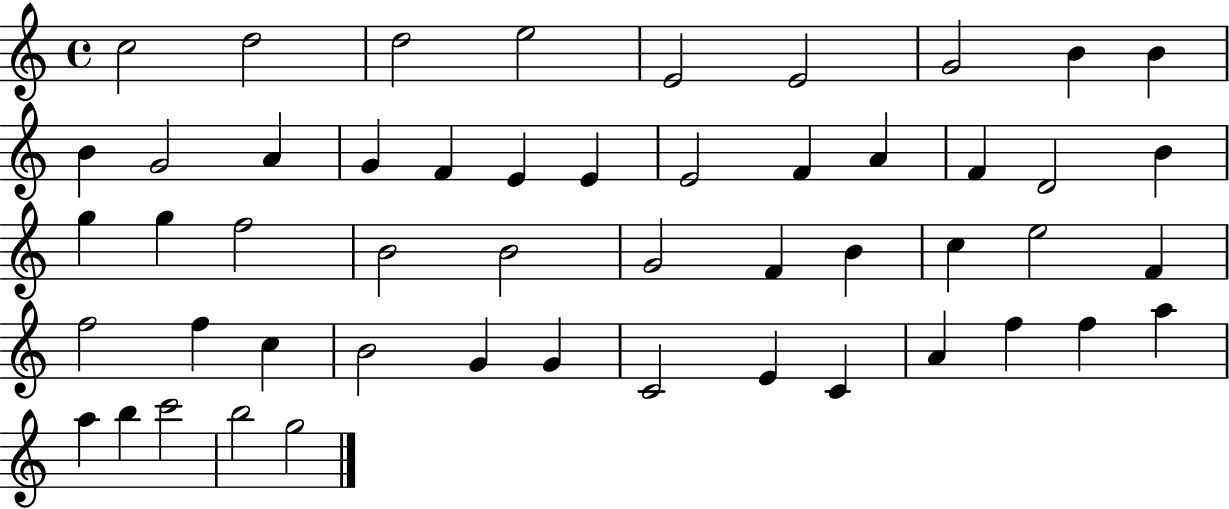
{
  \clef treble
  \time 4/4
  \defaultTimeSignature
  \key c \major
  c''2 d''2 | d''2 e''2 | e'2 e'2 | g'2 b'4 b'4 | \break b'4 g'2 a'4 | g'4 f'4 e'4 e'4 | e'2 f'4 a'4 | f'4 d'2 b'4 | \break g''4 g''4 f''2 | b'2 b'2 | g'2 f'4 b'4 | c''4 e''2 f'4 | \break f''2 f''4 c''4 | b'2 g'4 g'4 | c'2 e'4 c'4 | a'4 f''4 f''4 a''4 | \break a''4 b''4 c'''2 | b''2 g''2 | \bar "|."
}